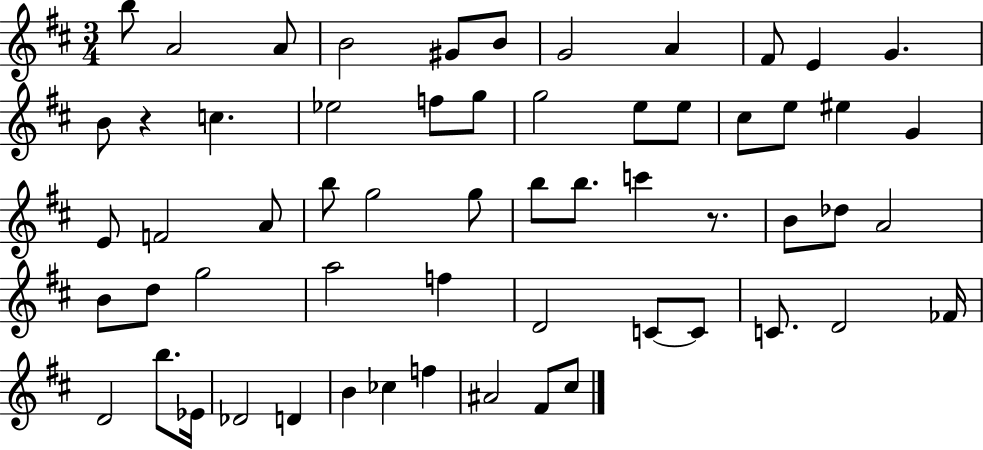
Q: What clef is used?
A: treble